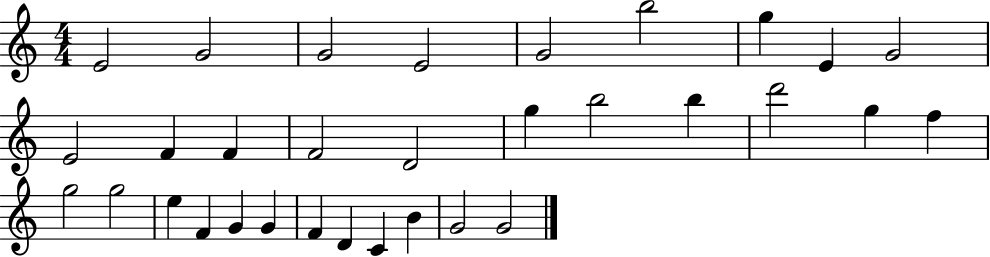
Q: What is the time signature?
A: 4/4